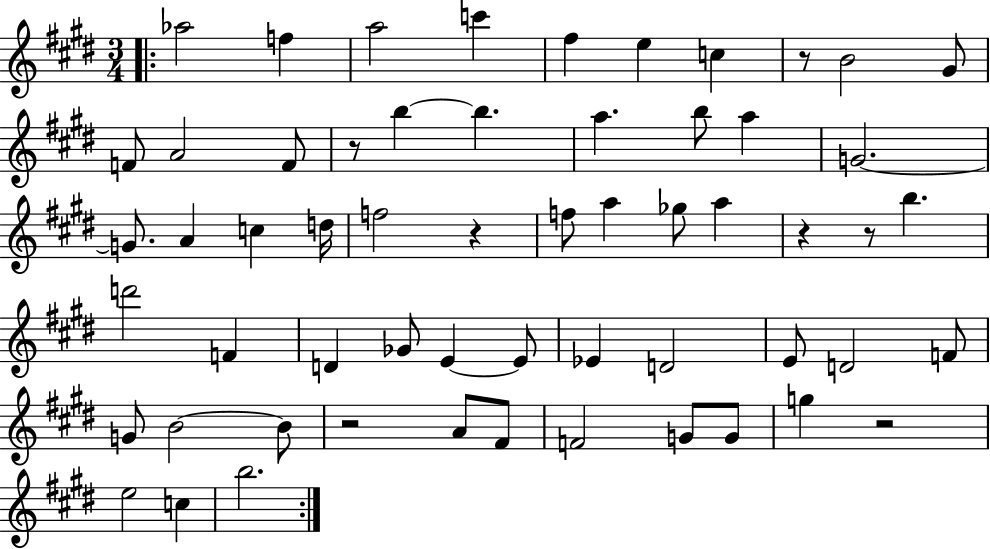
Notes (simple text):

Ab5/h F5/q A5/h C6/q F#5/q E5/q C5/q R/e B4/h G#4/e F4/e A4/h F4/e R/e B5/q B5/q. A5/q. B5/e A5/q G4/h. G4/e. A4/q C5/q D5/s F5/h R/q F5/e A5/q Gb5/e A5/q R/q R/e B5/q. D6/h F4/q D4/q Gb4/e E4/q E4/e Eb4/q D4/h E4/e D4/h F4/e G4/e B4/h B4/e R/h A4/e F#4/e F4/h G4/e G4/e G5/q R/h E5/h C5/q B5/h.